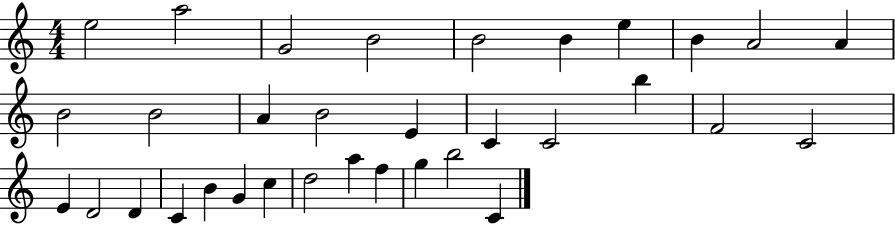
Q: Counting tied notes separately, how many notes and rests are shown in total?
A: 33